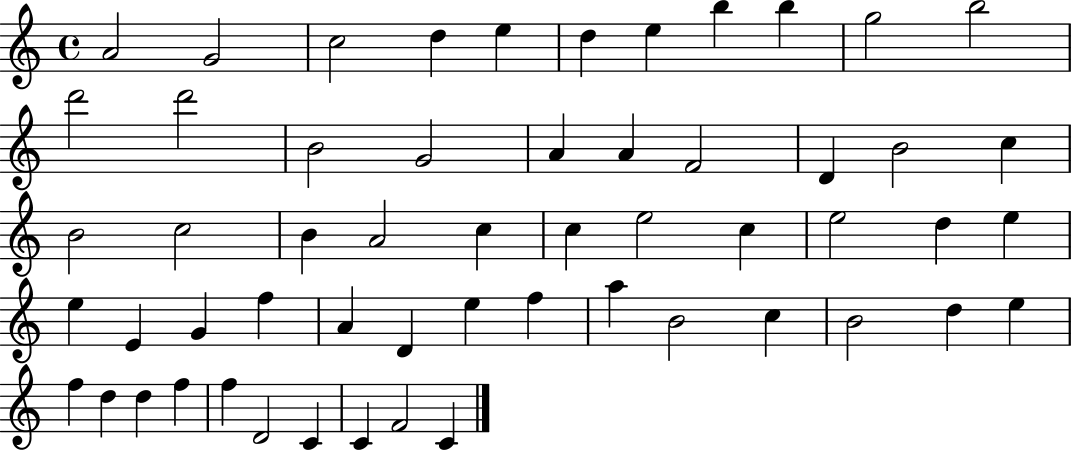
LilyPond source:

{
  \clef treble
  \time 4/4
  \defaultTimeSignature
  \key c \major
  a'2 g'2 | c''2 d''4 e''4 | d''4 e''4 b''4 b''4 | g''2 b''2 | \break d'''2 d'''2 | b'2 g'2 | a'4 a'4 f'2 | d'4 b'2 c''4 | \break b'2 c''2 | b'4 a'2 c''4 | c''4 e''2 c''4 | e''2 d''4 e''4 | \break e''4 e'4 g'4 f''4 | a'4 d'4 e''4 f''4 | a''4 b'2 c''4 | b'2 d''4 e''4 | \break f''4 d''4 d''4 f''4 | f''4 d'2 c'4 | c'4 f'2 c'4 | \bar "|."
}